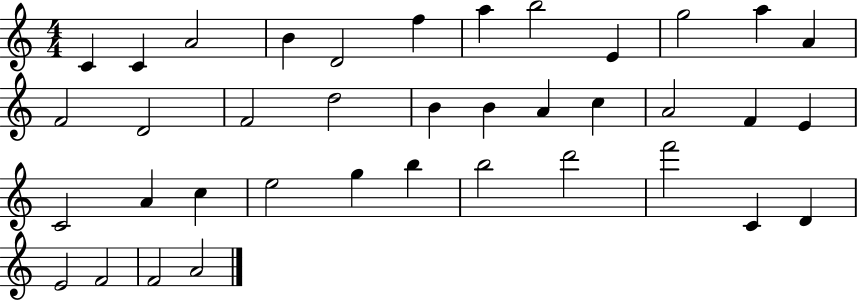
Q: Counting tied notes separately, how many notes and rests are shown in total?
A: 38